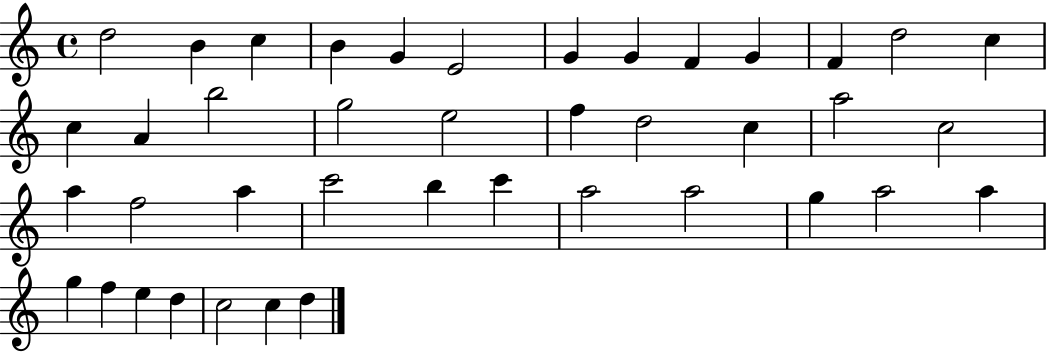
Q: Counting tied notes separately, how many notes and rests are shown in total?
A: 41